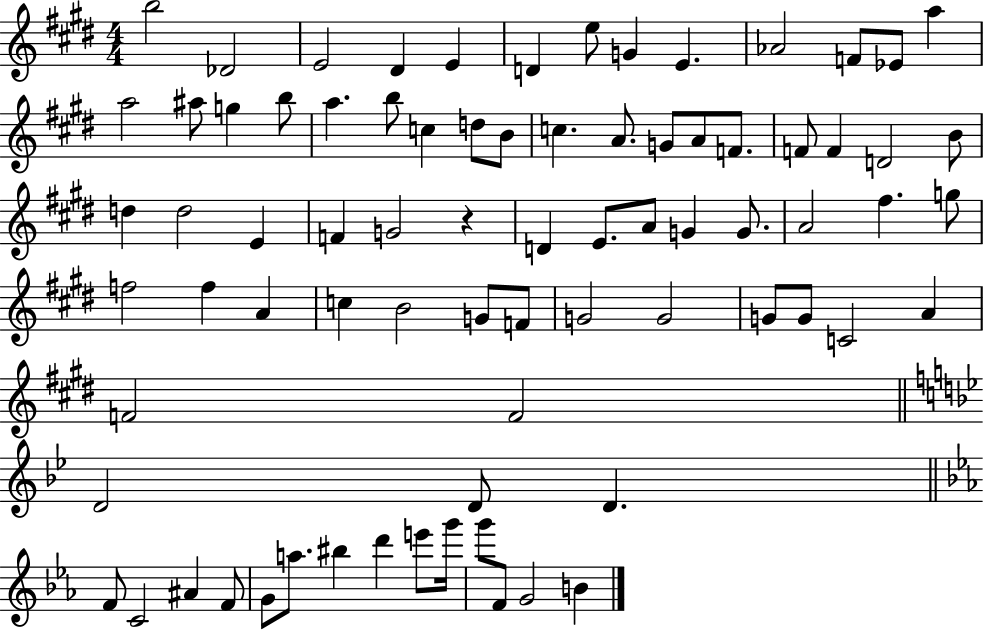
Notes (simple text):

B5/h Db4/h E4/h D#4/q E4/q D4/q E5/e G4/q E4/q. Ab4/h F4/e Eb4/e A5/q A5/h A#5/e G5/q B5/e A5/q. B5/e C5/q D5/e B4/e C5/q. A4/e. G4/e A4/e F4/e. F4/e F4/q D4/h B4/e D5/q D5/h E4/q F4/q G4/h R/q D4/q E4/e. A4/e G4/q G4/e. A4/h F#5/q. G5/e F5/h F5/q A4/q C5/q B4/h G4/e F4/e G4/h G4/h G4/e G4/e C4/h A4/q F4/h F4/h D4/h D4/e D4/q. F4/e C4/h A#4/q F4/e G4/e A5/e. B#5/q D6/q E6/e G6/s G6/e F4/e G4/h B4/q